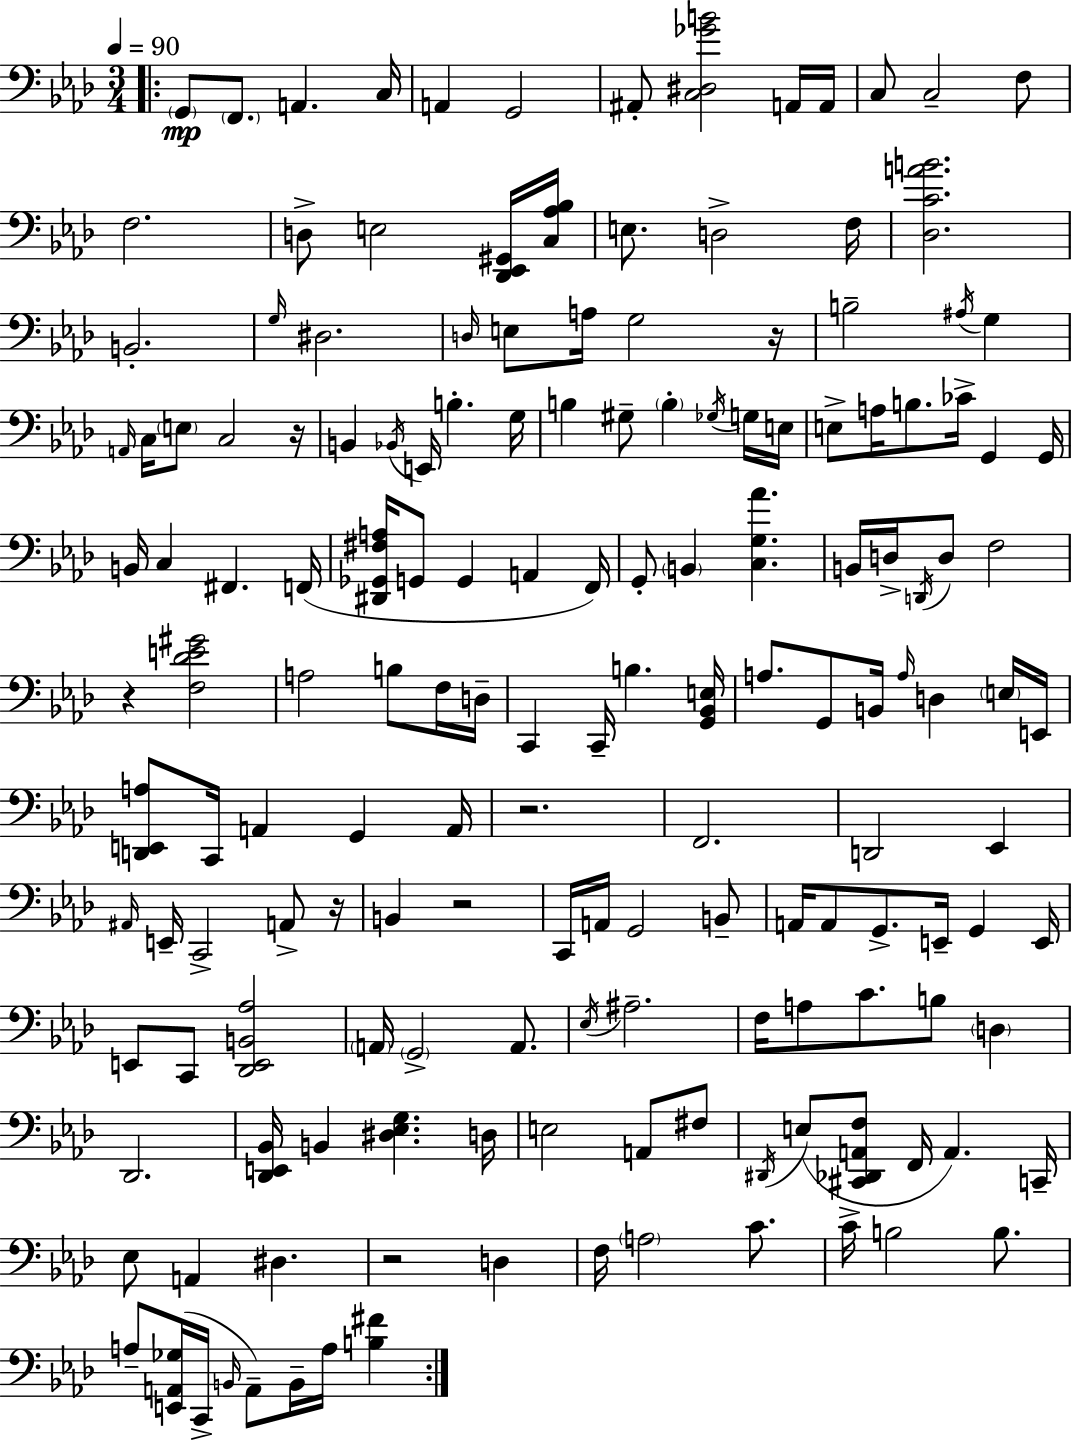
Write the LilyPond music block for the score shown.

{
  \clef bass
  \numericTimeSignature
  \time 3/4
  \key f \minor
  \tempo 4 = 90
  \repeat volta 2 { \bar ".|:" \parenthesize g,8\mp \parenthesize f,8. a,4. c16 | a,4 g,2 | ais,8-. <c dis ges' b'>2 a,16 a,16 | c8 c2-- f8 | \break f2. | d8-> e2 <des, ees, gis,>16 <c aes bes>16 | e8. d2-> f16 | <des c' a' b'>2. | \break b,2.-. | \grace { g16 } dis2. | \grace { d16 } e8 a16 g2 r16 | b2-- \acciaccatura { ais16 } g4 | \break \grace { a,16 } c16 \parenthesize e8 c2 r16 | b,4 \acciaccatura { bes,16 } e,16 b4.-. g16 | b4 gis8-- \parenthesize b4-. \acciaccatura { ges16 } g16 e16 | e8-> a16 b8. ces'16-> g,4 g,16 | \break b,16 c4 fis,4. f,16( | <dis, ges, fis a>16 g,8 g,4 a,4 f,16) | g,8-. \parenthesize b,4 <c g aes'>4. | b,16 d16-> \acciaccatura { d,16 } d8 f2 | \break r4 <f des' e' gis'>2 | a2 b8 f16 d16-- | c,4 c,16-- b4. <g, bes, e>16 | a8. g,8 b,16 \grace { a16 } d4 \parenthesize e16 e,16 | \break <d, e, a>8 c,16 a,4 g,4 a,16 | r2. | f,2. | d,2 ees,4 | \break \grace { ais,16 } e,16-- c,2-> a,8-> r16 | b,4 r2 | c,16 a,16 g,2 b,8-- | a,16 a,8 g,8.-> e,16-- g,4 e,16 | \break e,8 c,8 <des, e, b, aes>2 | \parenthesize a,16 \parenthesize g,2-> a,8. | \acciaccatura { ees16 } ais2.-- | f16 a8 c'8. b8 \parenthesize d4 | \break des,2. | <des, e, bes,>16 b,4 <dis ees g>4. d16 | e2 a,8 fis8 | \acciaccatura { dis,16 } e8( <cis, des, a, f>8 f,16 a,4.) c,16-- | \break ees8 a,4 dis4. | r2 d4 | f16 \parenthesize a2 c'8. | c'16-> b2 b8. | \break a8-- <e, a, ges>16( c,16-> \grace { b,16 }) a,8-- b,16-- a16 <b fis'>4 | }
}